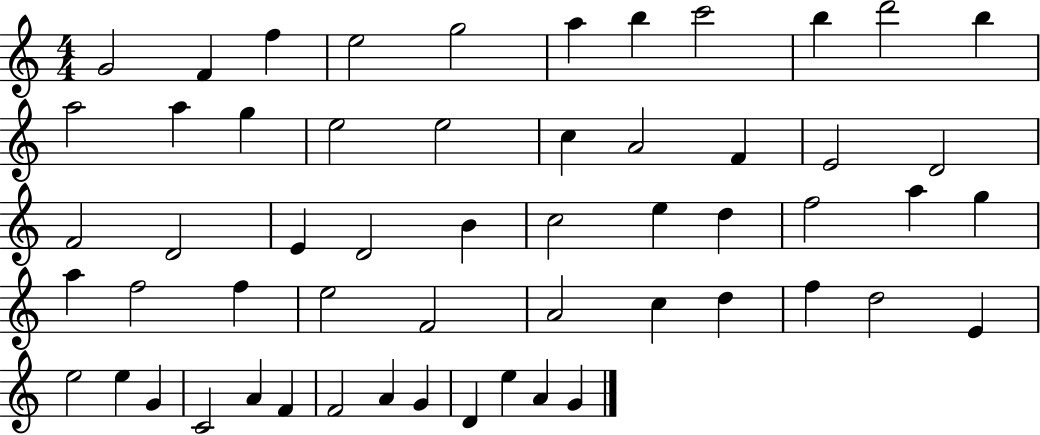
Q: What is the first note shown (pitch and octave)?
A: G4